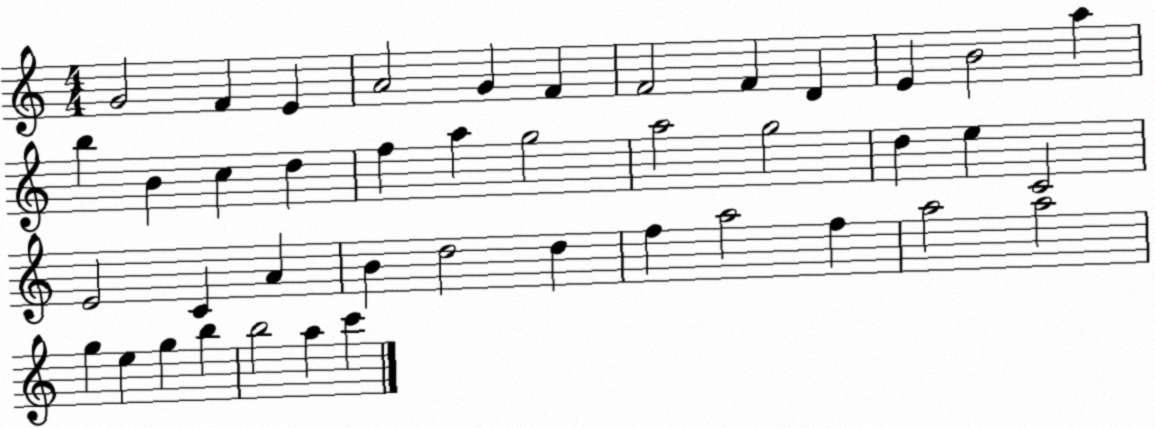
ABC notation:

X:1
T:
M:4/4
L:1/8
K:C
G4 F2 E2 | A4 G2 F2 | F4 F2 D2 | E2 B4 a2 |
b2 B2 c2 d2 | f2 a2 g4 | a4 g4 | d2 e2 C4 |
E4 C2 A2 | B2 d4 d2 | f2 a4 f2 | a4 a4 |
g2 e2 g2 b2 | b4 a2 c'2 |]